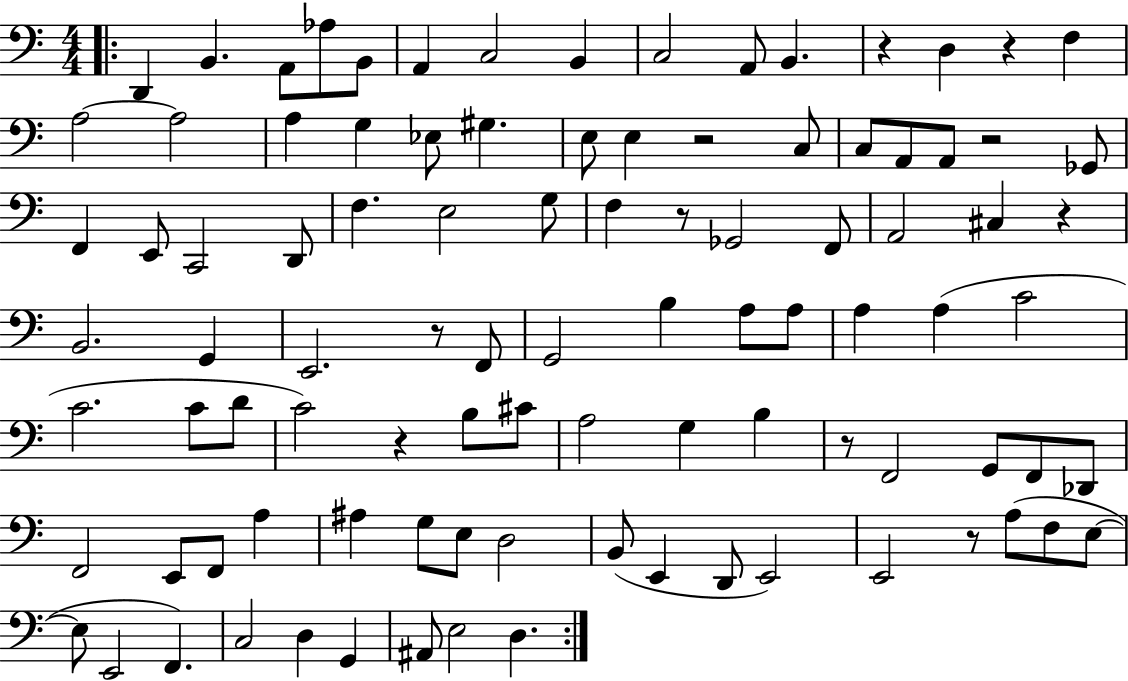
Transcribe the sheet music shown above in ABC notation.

X:1
T:
M:4/4
L:1/8
K:C clef=bass
|: D,,2 B,,3 A,, _A, B,, | A,,2 C,4 B,,2 | C,4 A,, B,,3 | z2 D,2 z2 F,2 |
A,4- A,4 | A,2 G,2 _E, ^G,3 | E, E,2 z4 C, | C, A,, A,, z4 _G,, |
F,,2 E,, C,,4 D,, | F,3 E,4 G, | F,2 z _G,,4 F,, | A,,4 ^C,2 z2 |
B,,6 G,,2 | E,,6 z F,, | G,,4 B,2 A, A, | A,2 (A,2 C4 |
C6 C D | C4) z2 B, ^C | A,4 G,2 B,2 | z F,,4 G,, F,, _D,, |
F,,4 E,, F,, A,2 | ^A,2 G, E, D,4 | (B,, E,,2 D,, E,,4) | E,,4 z (A, F, E,- |
E, E,,4 F,,3) | C,4 D,2 G,,2 | ^A,, E,4 D,3 :|